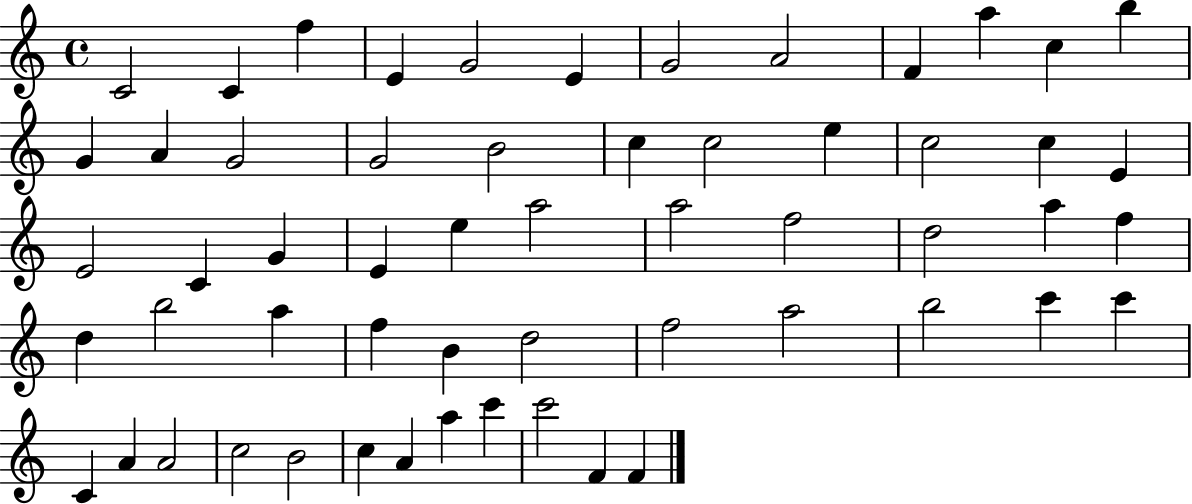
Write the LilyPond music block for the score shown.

{
  \clef treble
  \time 4/4
  \defaultTimeSignature
  \key c \major
  c'2 c'4 f''4 | e'4 g'2 e'4 | g'2 a'2 | f'4 a''4 c''4 b''4 | \break g'4 a'4 g'2 | g'2 b'2 | c''4 c''2 e''4 | c''2 c''4 e'4 | \break e'2 c'4 g'4 | e'4 e''4 a''2 | a''2 f''2 | d''2 a''4 f''4 | \break d''4 b''2 a''4 | f''4 b'4 d''2 | f''2 a''2 | b''2 c'''4 c'''4 | \break c'4 a'4 a'2 | c''2 b'2 | c''4 a'4 a''4 c'''4 | c'''2 f'4 f'4 | \break \bar "|."
}